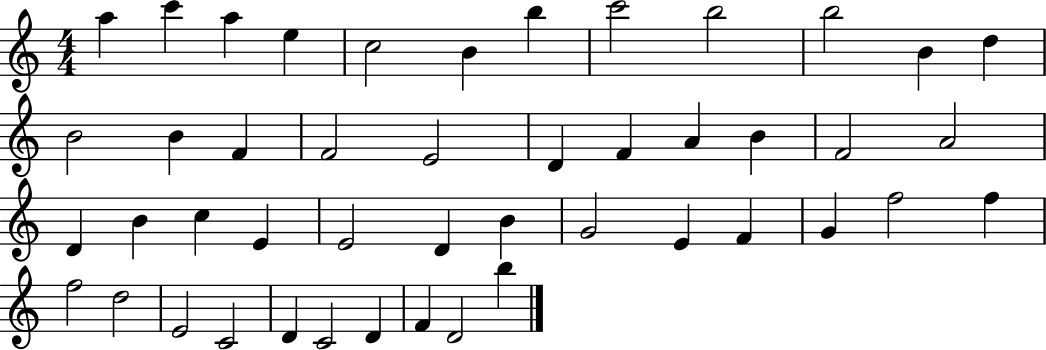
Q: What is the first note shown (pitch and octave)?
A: A5